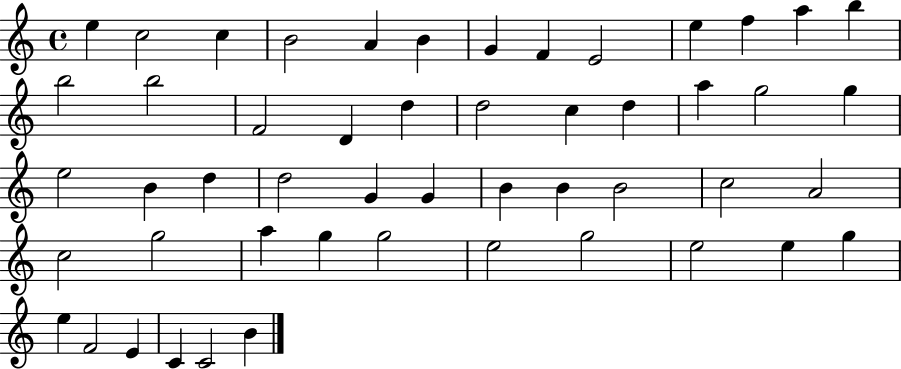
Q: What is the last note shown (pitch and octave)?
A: B4